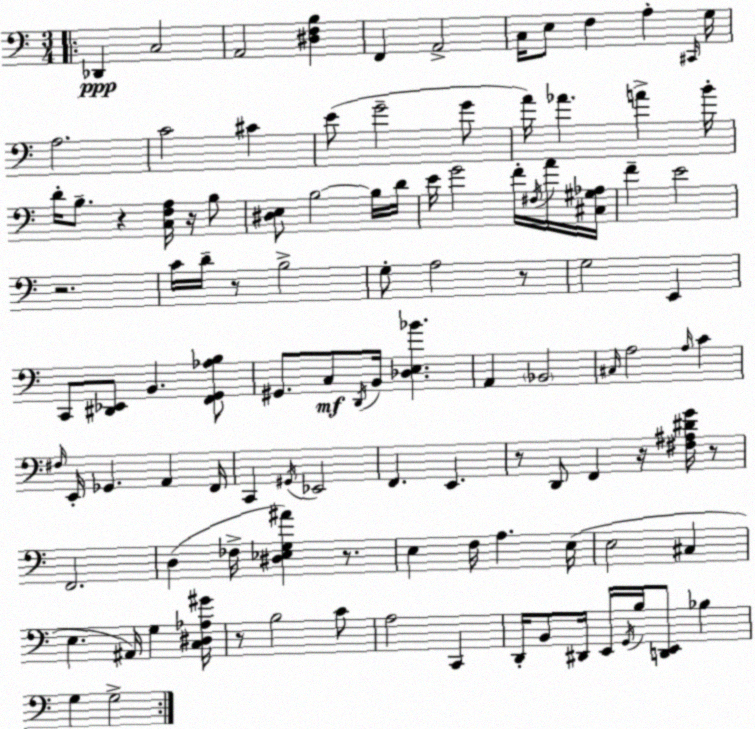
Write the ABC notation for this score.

X:1
T:
M:3/4
L:1/8
K:C clef=bass
|: !ppp!_D,,2 C,4 | A,,4 [^D,F,B,]2 | F,,2 !accent!A,,4 | C,/2 E, F,2 .A,2 {^C,,/2} G,/2 |
A,6 | C4 ^C2 | (E !tenuto!G4 G | A/2) _A3 !accent!=A2 .B/2 |
.D/2 !tenuto!B,3/2 z2 [C,F,A,]/2 z/2 B, | [^D,E,] B,4- B,/2 =D/2 | E/2 G4 .F/2 {/^F,/2} A/2 [^C,^G,_A,]/2 | !tenuto!F2 E4 |
z6 | C/2 !tenuto!D/2 z !accent!B,4 | .G, A,4 z | G,4 E,,2 |
C,, [^D,,_E,,] B,,3 [F,,G,,_A,B,] | ^G,,3/2 !mf!C, {/D,,/2} B,,/2 [_D,E,_B]3 | A,,2 _B,,4 | {^C,/2} A,4 {A,/2} =C2 |
{^F,/2} .E,,/2 _G,,3 A,,2 =F,,/2 | C,,2 {/^G,,/2} _E,,4 | F,,3 E,,3 | z D,, F,,2 z/2 [^F,^A,^DG]/2 z |
F,,6 | (D,2 !accent!_F,/2 [^D,_E,G,^A]2) z3/2 | E,2 F,/2 A,3 (E,/2 | E,4 ^C,2 |
E,3 ^A,,/2) G,2 [C,^D,_A,^G]/2 | z B,4 C | A,4 C,,2 | .D,,/2 B,, ^D,,/2 E,,/2 {/G,,/2} B,/2 [=D,,E,,] _B,2 |
G,2 !accent!G,4 :|